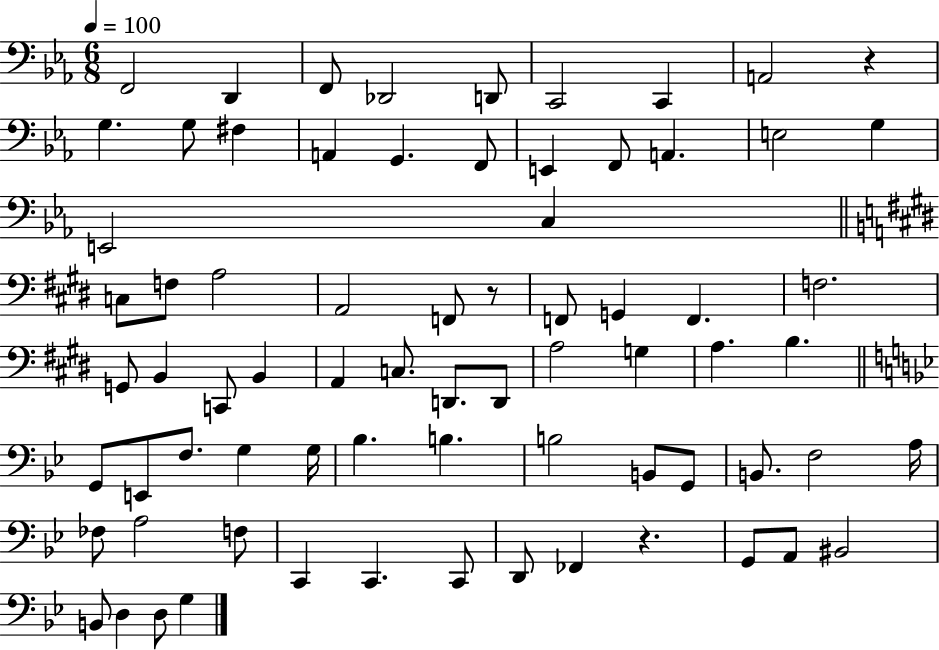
{
  \clef bass
  \numericTimeSignature
  \time 6/8
  \key ees \major
  \tempo 4 = 100
  f,2 d,4 | f,8 des,2 d,8 | c,2 c,4 | a,2 r4 | \break g4. g8 fis4 | a,4 g,4. f,8 | e,4 f,8 a,4. | e2 g4 | \break e,2 c4 | \bar "||" \break \key e \major c8 f8 a2 | a,2 f,8 r8 | f,8 g,4 f,4. | f2. | \break g,8 b,4 c,8 b,4 | a,4 c8. d,8. d,8 | a2 g4 | a4. b4. | \break \bar "||" \break \key bes \major g,8 e,8 f8. g4 g16 | bes4. b4. | b2 b,8 g,8 | b,8. f2 a16 | \break fes8 a2 f8 | c,4 c,4. c,8 | d,8 fes,4 r4. | g,8 a,8 bis,2 | \break b,8 d4 d8 g4 | \bar "|."
}